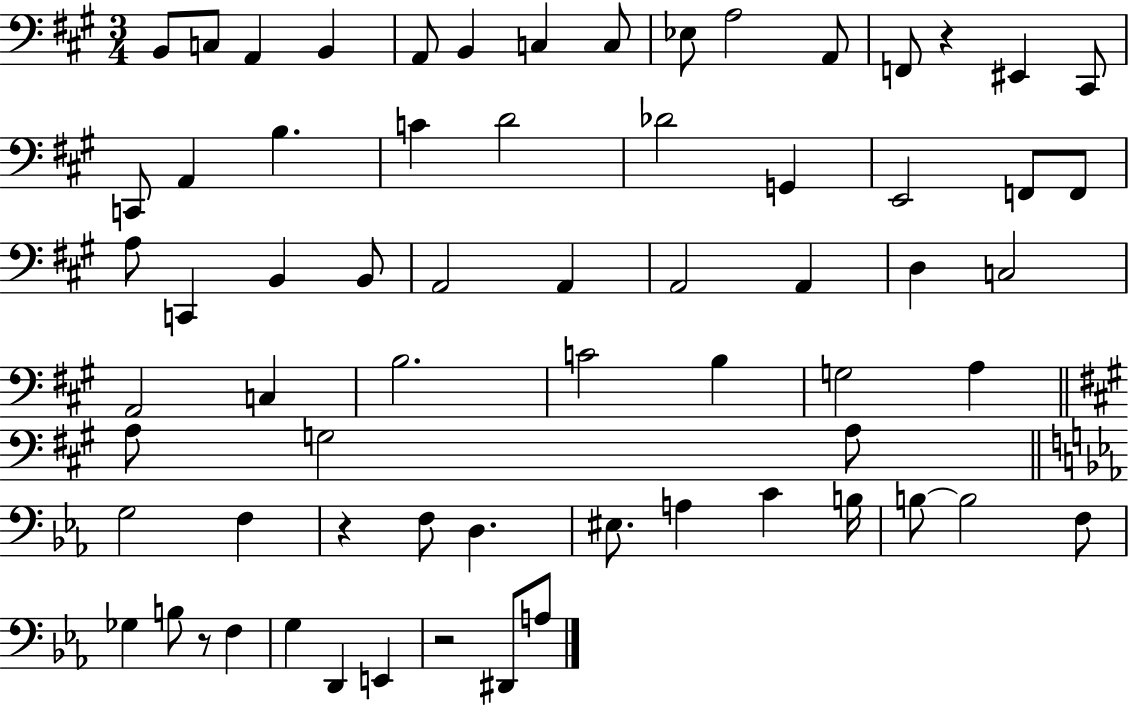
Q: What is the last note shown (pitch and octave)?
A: A3